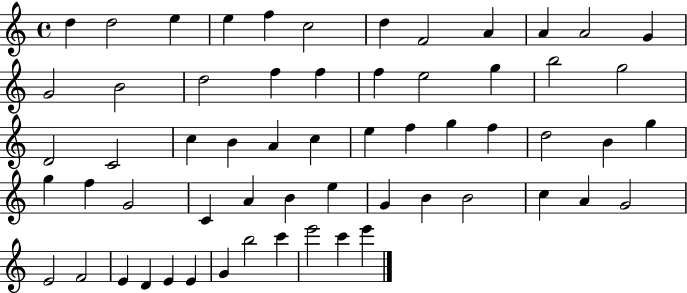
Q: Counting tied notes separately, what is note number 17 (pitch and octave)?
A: F5